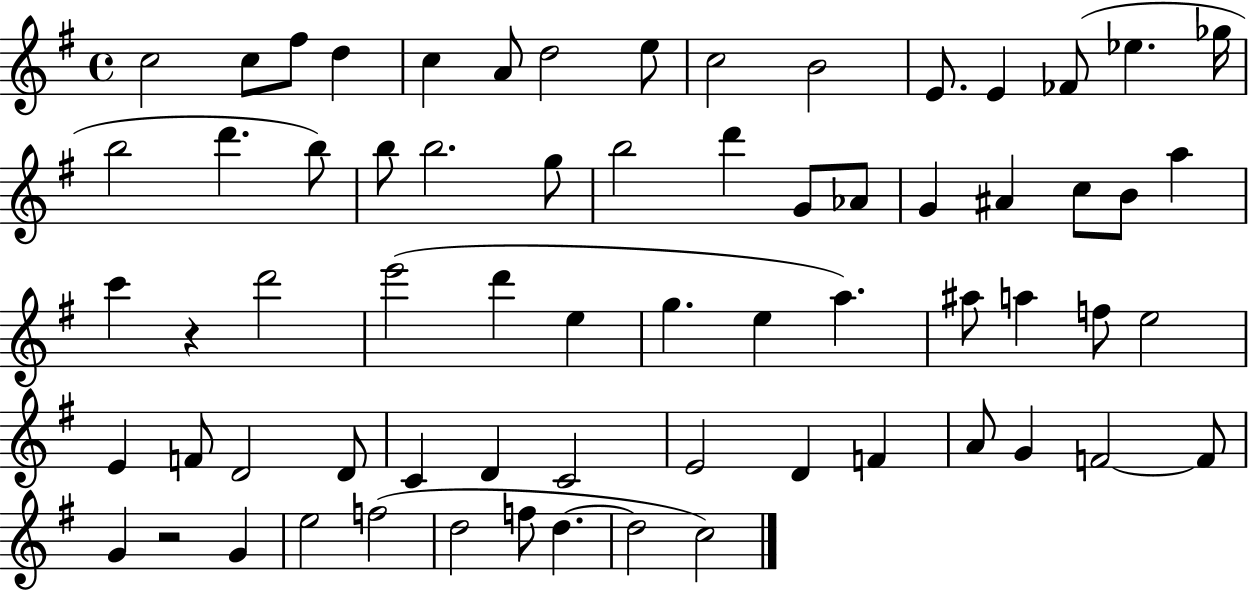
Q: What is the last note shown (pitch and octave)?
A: C5